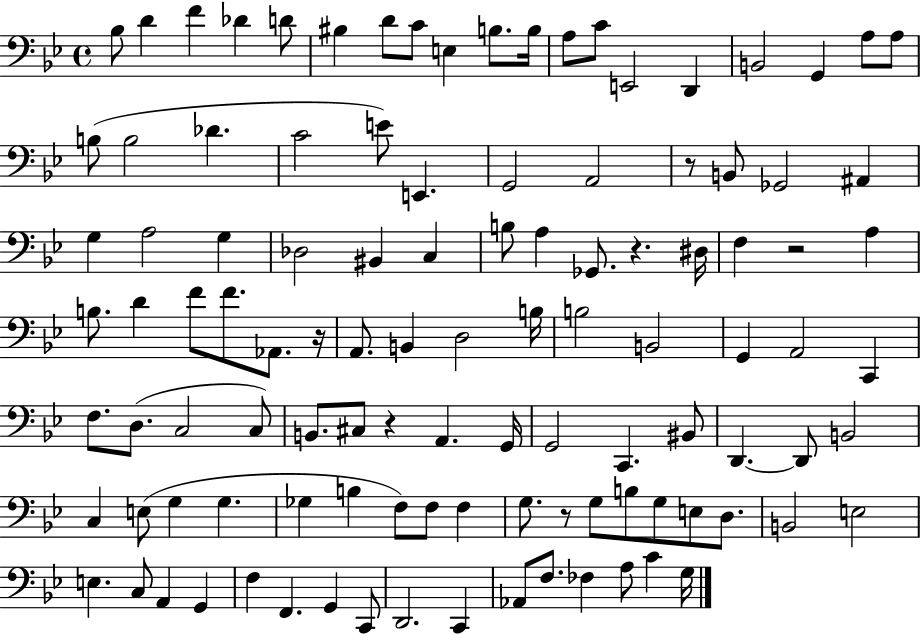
{
  \clef bass
  \time 4/4
  \defaultTimeSignature
  \key bes \major
  bes8 d'4 f'4 des'4 d'8 | bis4 d'8 c'8 e4 b8. b16 | a8 c'8 e,2 d,4 | b,2 g,4 a8 a8 | \break b8( b2 des'4. | c'2 e'8) e,4. | g,2 a,2 | r8 b,8 ges,2 ais,4 | \break g4 a2 g4 | des2 bis,4 c4 | b8 a4 ges,8. r4. dis16 | f4 r2 a4 | \break b8. d'4 f'8 f'8. aes,8. r16 | a,8. b,4 d2 b16 | b2 b,2 | g,4 a,2 c,4 | \break f8. d8.( c2 c8) | b,8. cis8 r4 a,4. g,16 | g,2 c,4. bis,8 | d,4.~ d,8 b,2 | \break c4 e8( g4 g4. | ges4 b4 f8) f8 f4 | g8. r8 g8 b8 g8 e8 d8. | b,2 e2 | \break e4. c8 a,4 g,4 | f4 f,4. g,4 c,8 | d,2. c,4 | aes,8 f8. fes4 a8 c'4 g16 | \break \bar "|."
}